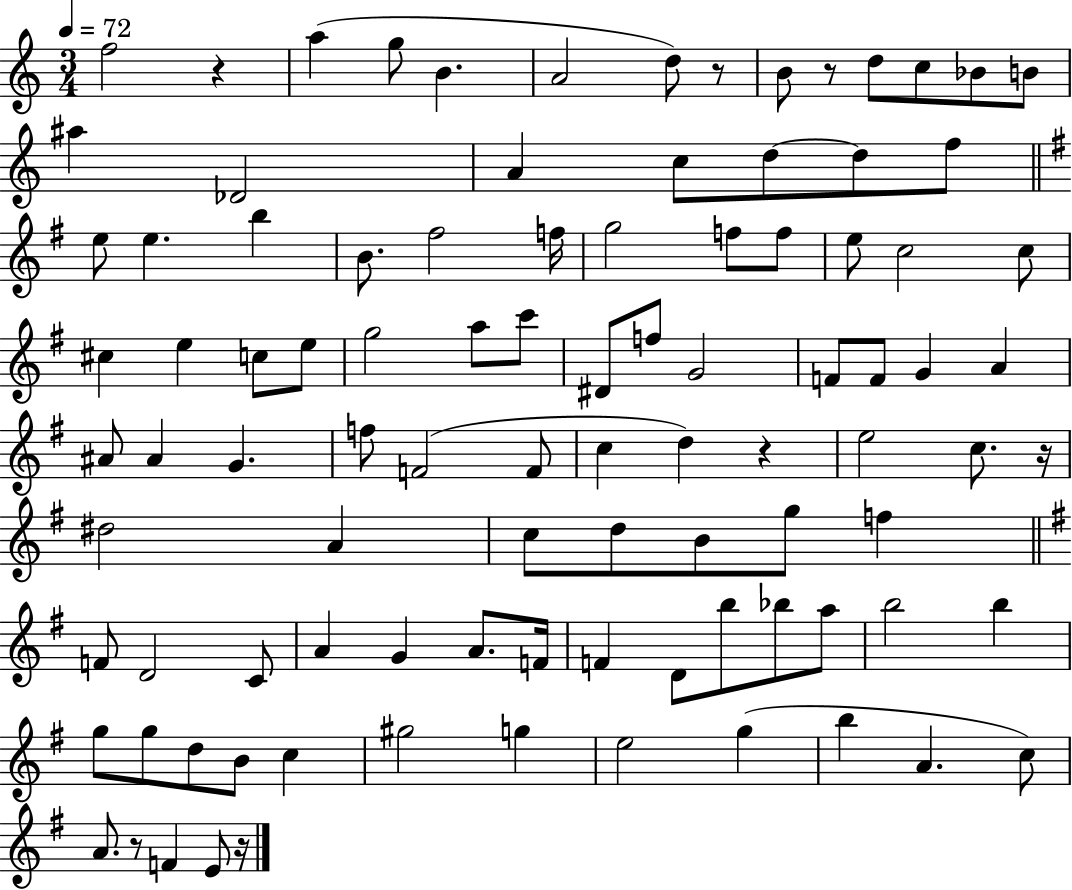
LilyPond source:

{
  \clef treble
  \numericTimeSignature
  \time 3/4
  \key c \major
  \tempo 4 = 72
  f''2 r4 | a''4( g''8 b'4. | a'2 d''8) r8 | b'8 r8 d''8 c''8 bes'8 b'8 | \break ais''4 des'2 | a'4 c''8 d''8~ d''8 f''8 | \bar "||" \break \key g \major e''8 e''4. b''4 | b'8. fis''2 f''16 | g''2 f''8 f''8 | e''8 c''2 c''8 | \break cis''4 e''4 c''8 e''8 | g''2 a''8 c'''8 | dis'8 f''8 g'2 | f'8 f'8 g'4 a'4 | \break ais'8 ais'4 g'4. | f''8 f'2( f'8 | c''4 d''4) r4 | e''2 c''8. r16 | \break dis''2 a'4 | c''8 d''8 b'8 g''8 f''4 | \bar "||" \break \key g \major f'8 d'2 c'8 | a'4 g'4 a'8. f'16 | f'4 d'8 b''8 bes''8 a''8 | b''2 b''4 | \break g''8 g''8 d''8 b'8 c''4 | gis''2 g''4 | e''2 g''4( | b''4 a'4. c''8) | \break a'8. r8 f'4 e'8 r16 | \bar "|."
}